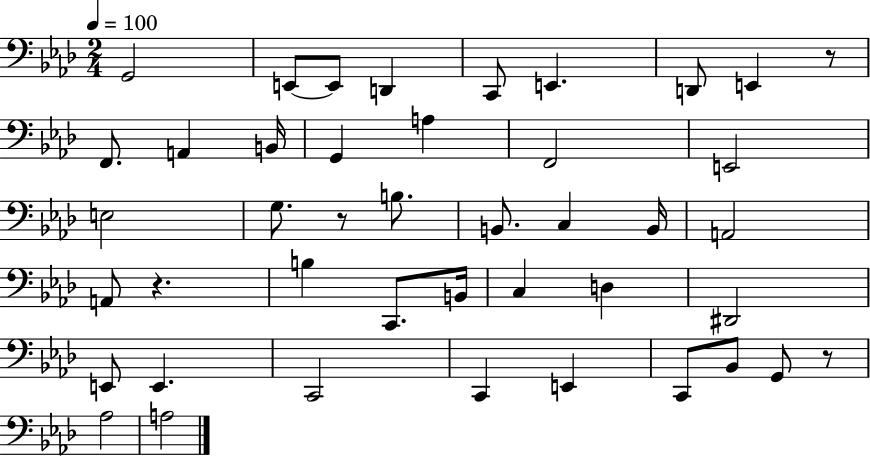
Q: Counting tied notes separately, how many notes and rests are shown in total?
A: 43